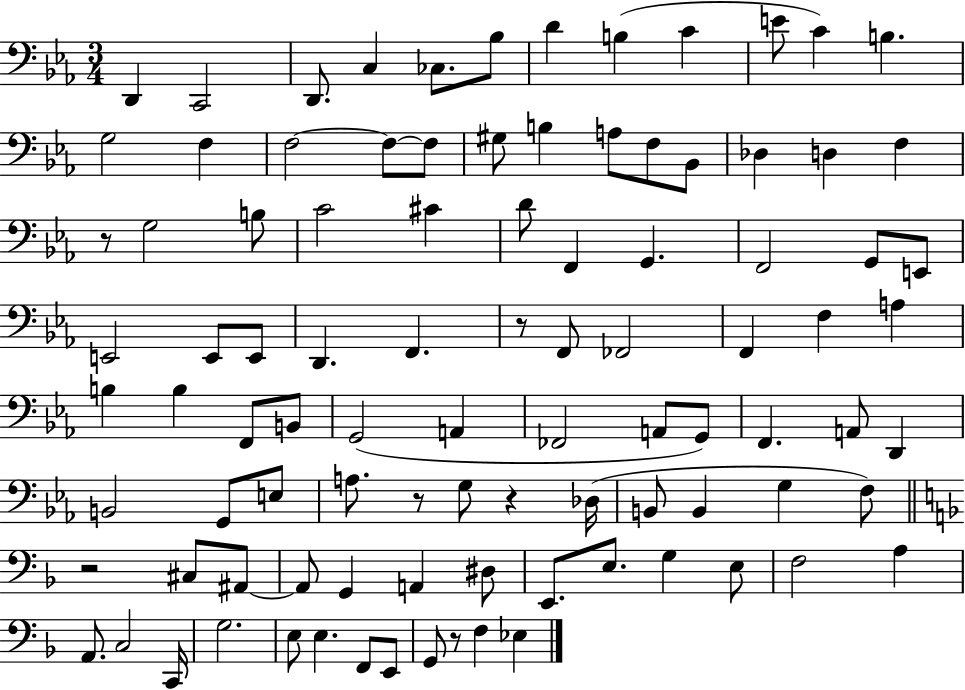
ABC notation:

X:1
T:
M:3/4
L:1/8
K:Eb clef=bass
D,,2 C,,4 | D,,3/2 C,2 _C,3/2 B, | D2 (=B,2 C2 | =E C2) =B,3 |
G,4 F,2 | F,4- F,- F, | ^G, =B,2 =A, F, _B,, | _D,2 =D,2 F,2 |
z G,4 =B, | C4 ^C2 | D F,,2 G,,3 | F,,4 G,, =E,, |
=E,,4 =E,, =E,, | D,,3 F,,3 | z F,, _F,,4 | F,,2 F,2 =A,2 |
=B,2 =B,2 F,, =B,, | (G,,4 =A,,2 | _F,,4 =A,, G,,) | F,,3 =A,, D,,2 |
=B,,4 G,, =E, | =A,3/2 z G, z2 (_D,/2 | =B,, =B,,2 G,2 F,) ||
K:F clef=bass
z4 ^C, ^A,,- | ^A,, G,,2 =A,,2 ^D, | E,,3/2 E,3/2 G,2 E, | F,4 A,2 |
A,,3/2 C,4 C,,/2 | G,6 | E, E,3 F,, E,, | G,, z F,2 _E,2 |]